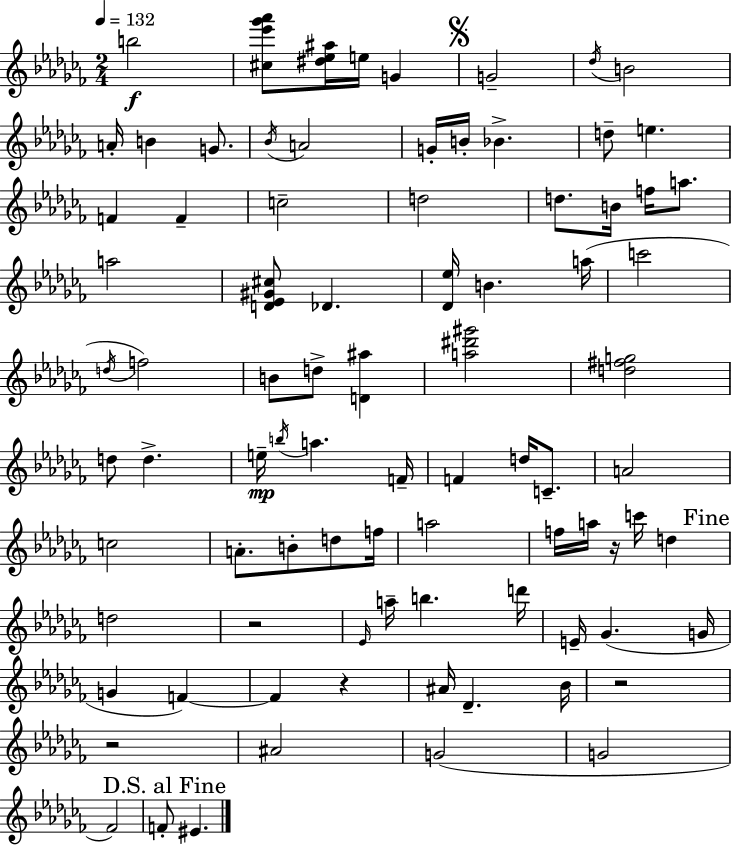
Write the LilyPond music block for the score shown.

{
  \clef treble
  \numericTimeSignature
  \time 2/4
  \key aes \minor
  \tempo 4 = 132
  b''2\f | <cis'' ees''' ges''' aes'''>8 <dis'' ees'' ais''>16 e''16 g'4 | \mark \markup { \musicglyph "scripts.segno" } g'2-- | \acciaccatura { des''16 } b'2 | \break a'16-. b'4 g'8. | \acciaccatura { bes'16 } a'2 | g'16-. b'16-. bes'4.-> | d''8-- e''4. | \break f'4 f'4-- | c''2-- | d''2 | d''8. b'16 f''16 a''8. | \break a''2 | <d' ees' gis' cis''>8 des'4. | <des' ees''>16 b'4. a''16( | c'''2 | \break \acciaccatura { d''16 } f''2) | b'8 d''8-> <d' ais''>4 | <a'' dis''' gis'''>2 | <d'' fis'' g''>2 | \break d''8 d''4.-> | e''16--\mp \acciaccatura { b''16 } a''4. f'16-- | f'4 d''16 c'8.-- | a'2 | \break c''2 | a'8.-. b'8-. d''8 f''16 | a''2 | f''16 a''16 r16 c'''16 d''4 | \break \once \override Score.RehearsalMark.break-visibility = #begin-of-line-invisible \once \override Score.RehearsalMark.self-alignment-X = #RIGHT \mark "Fine" d''2 | r2 | \grace { ees'16 } a''16-- b''4. d'''16 | e'16-- ges'4.( g'16 | \break g'4 f'4~) | f'4 r4 | ais'16 des'4.-- bes'16 | r2 | \break r2 | ais'2 | g'2( | g'2 | \break fes'2) | f'8-. eis'4. | \once \override Score.RehearsalMark.break-visibility = #begin-of-line-invisible \once \override Score.RehearsalMark.self-alignment-X = #RIGHT \mark "D.S. al Fine" \bar "|."
}